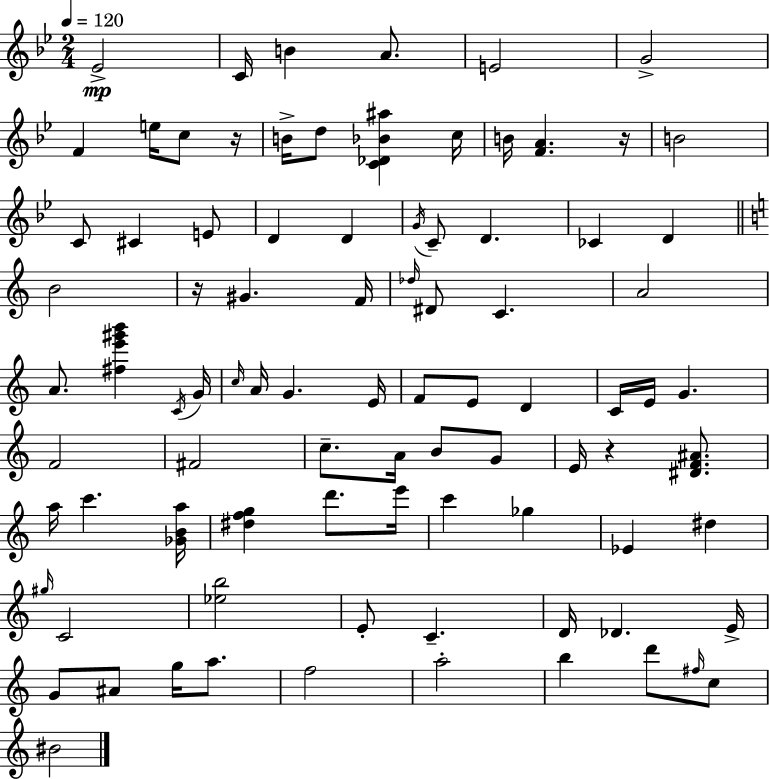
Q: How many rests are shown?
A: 4